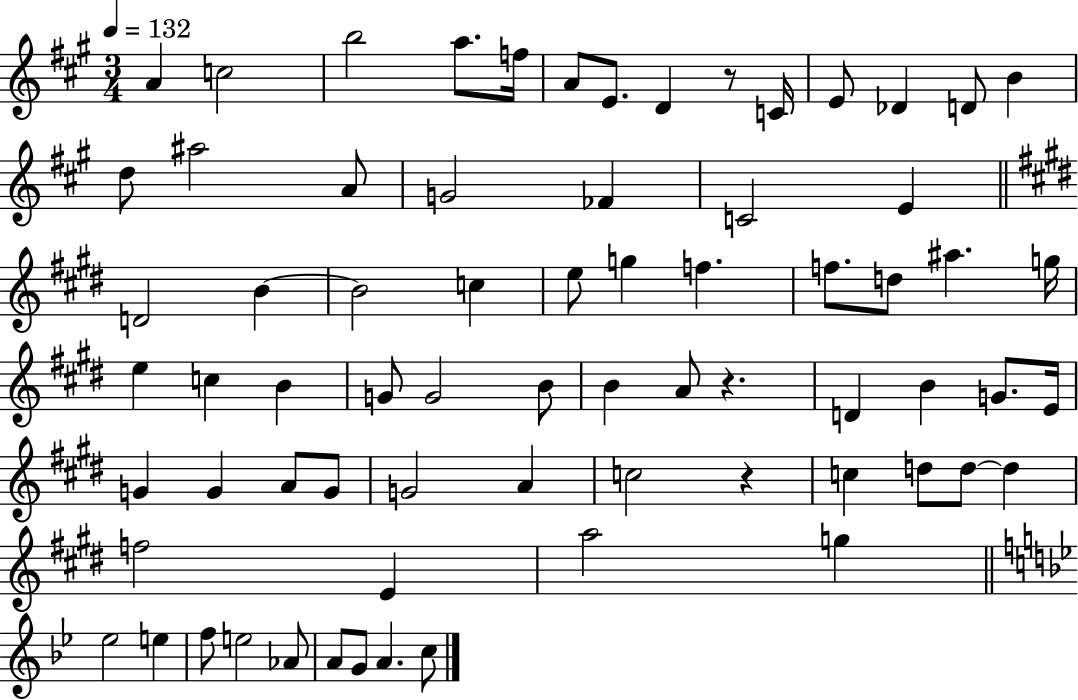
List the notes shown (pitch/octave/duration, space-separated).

A4/q C5/h B5/h A5/e. F5/s A4/e E4/e. D4/q R/e C4/s E4/e Db4/q D4/e B4/q D5/e A#5/h A4/e G4/h Fb4/q C4/h E4/q D4/h B4/q B4/h C5/q E5/e G5/q F5/q. F5/e. D5/e A#5/q. G5/s E5/q C5/q B4/q G4/e G4/h B4/e B4/q A4/e R/q. D4/q B4/q G4/e. E4/s G4/q G4/q A4/e G4/e G4/h A4/q C5/h R/q C5/q D5/e D5/e D5/q F5/h E4/q A5/h G5/q Eb5/h E5/q F5/e E5/h Ab4/e A4/e G4/e A4/q. C5/e